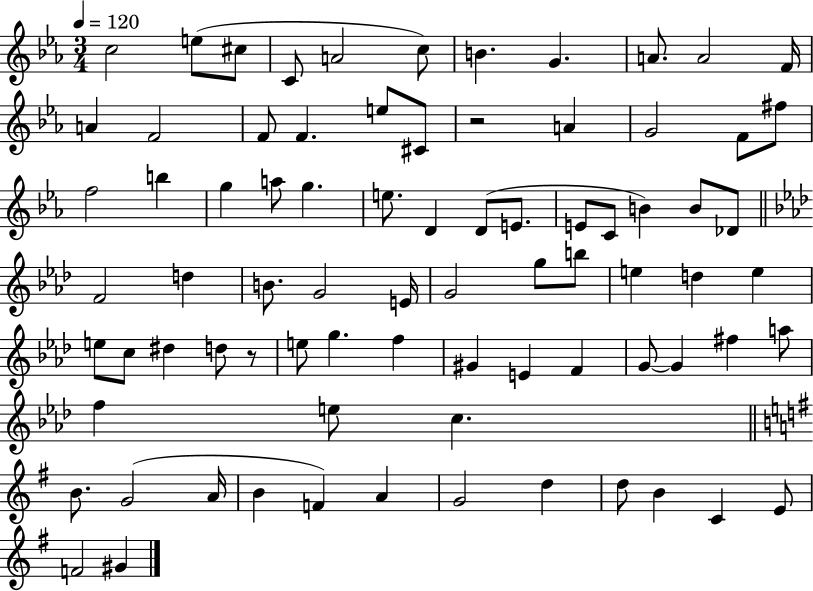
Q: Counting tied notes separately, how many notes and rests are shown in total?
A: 79